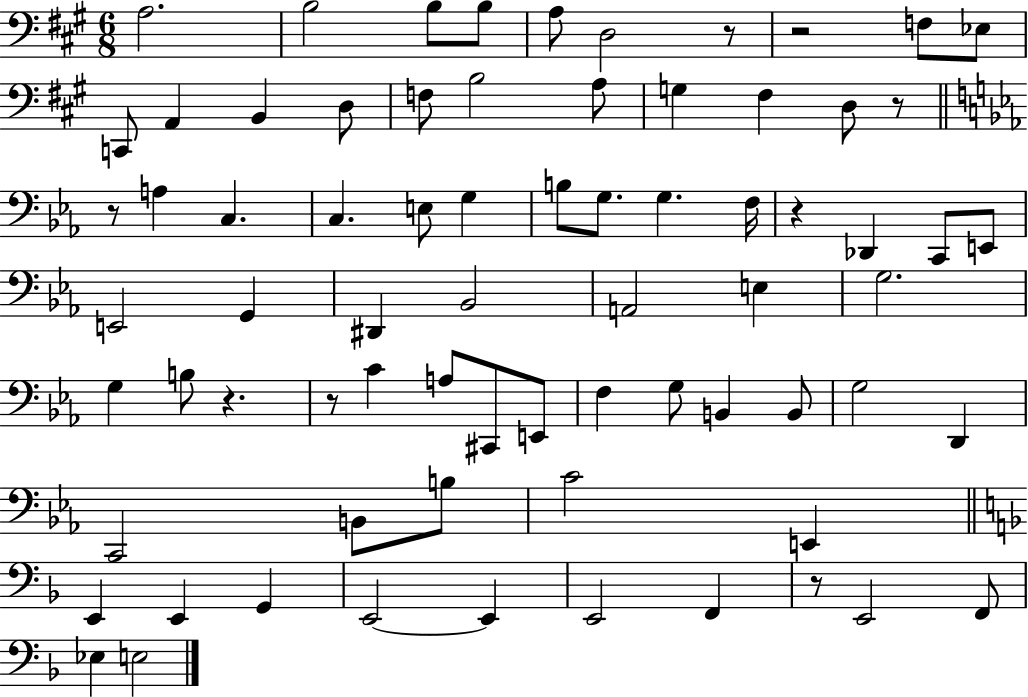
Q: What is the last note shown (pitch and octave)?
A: E3